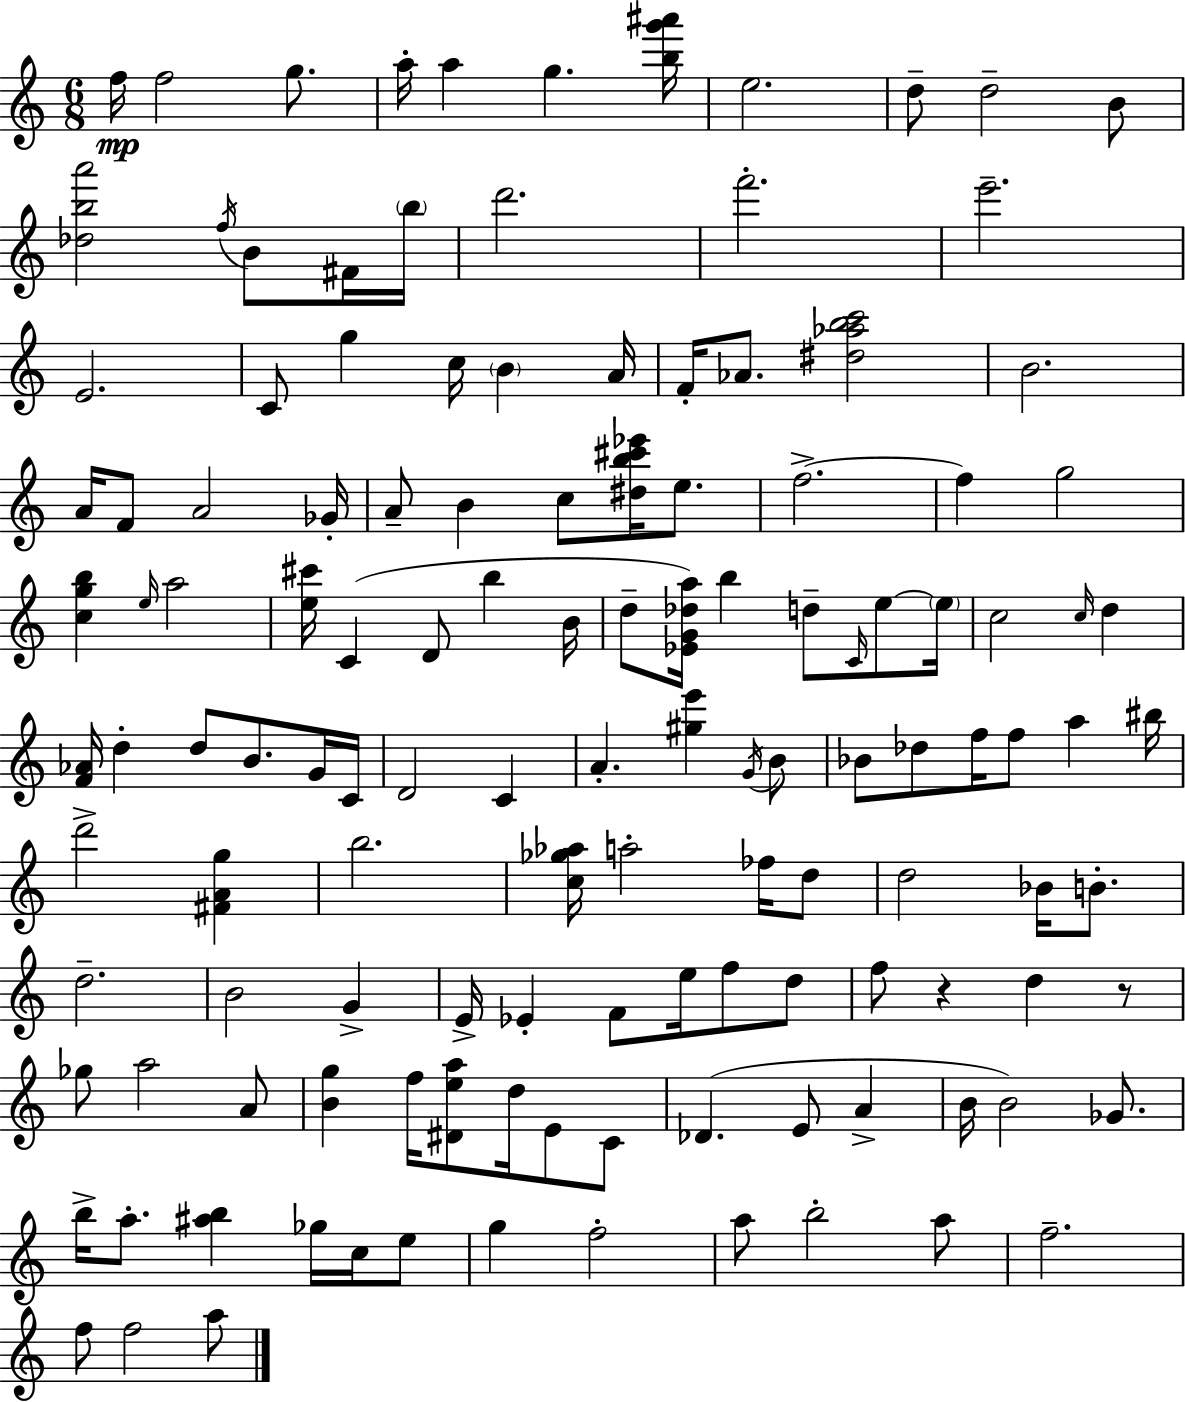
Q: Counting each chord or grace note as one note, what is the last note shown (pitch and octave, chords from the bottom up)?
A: A5